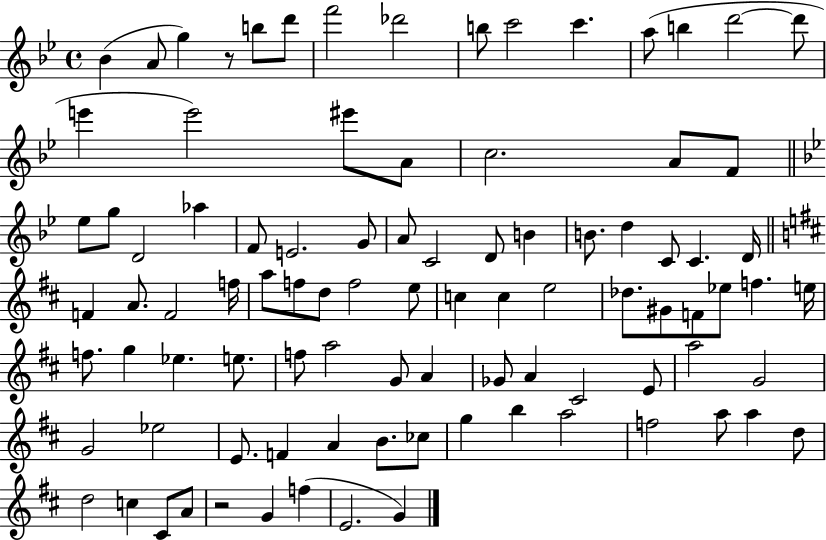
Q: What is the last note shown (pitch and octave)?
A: G4